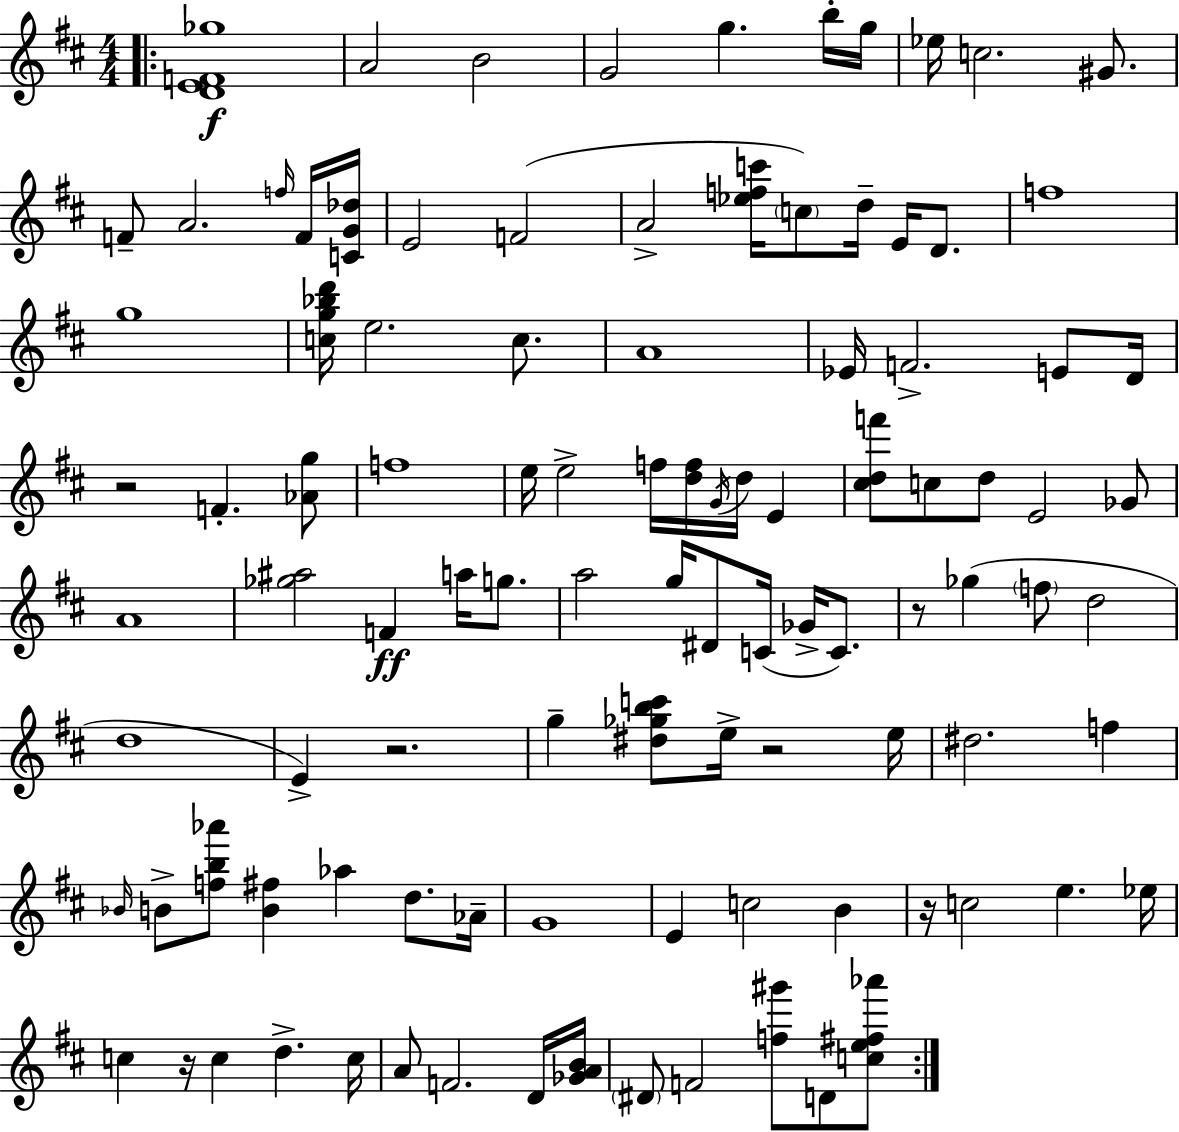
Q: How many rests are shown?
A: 6